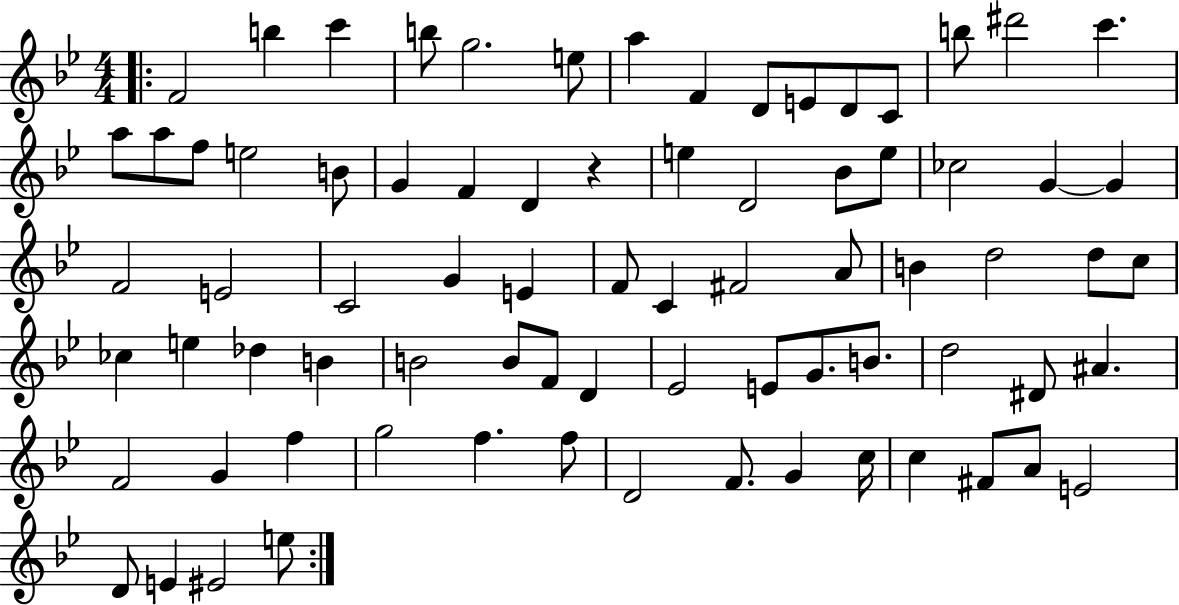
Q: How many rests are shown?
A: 1